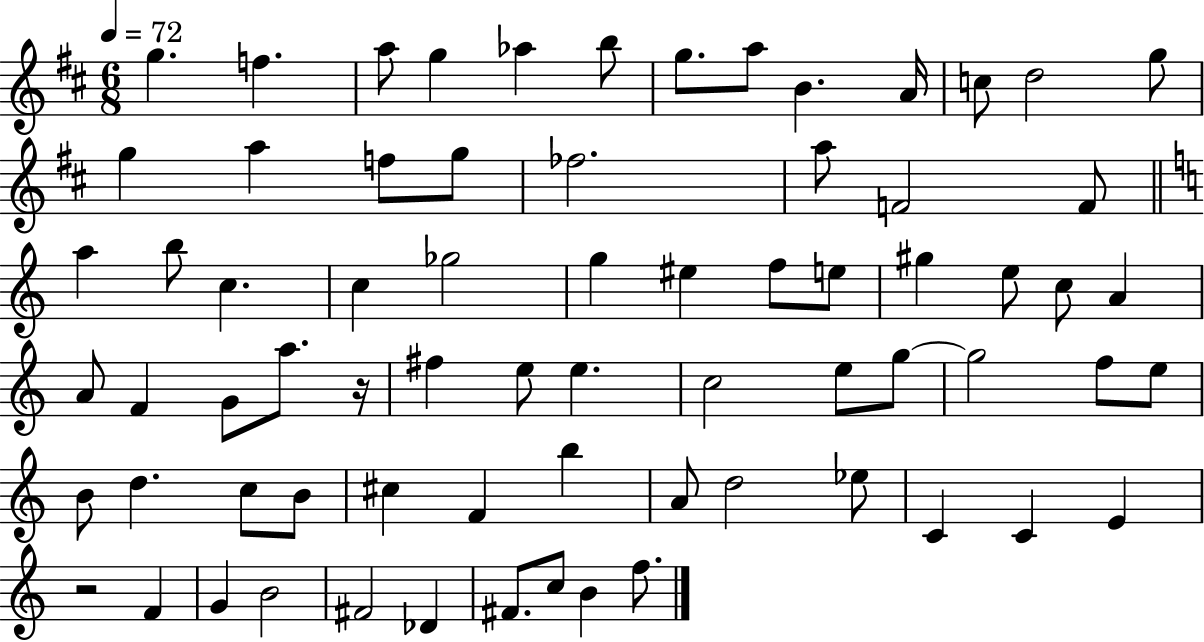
X:1
T:
M:6/8
L:1/8
Q:1/4=72
K:D
g3 =f3 | a g2 _a2 b | g3/2 a B3 A/2 | =c d4 g |
g2 a2 =f g | _f6 | a =F4 =F ||
K:Am
a2 b c3 | c2 _g4 | g2 ^e2 f =e | ^g2 e c A2 |
A F2 G a3/2 z/2 | ^f2 e e3 | c4 e g- | g4 f e |
B d3 c B | ^c2 F2 b2 | A d4 _e | C2 C2 E2 |
z4 F2 | G2 B4 | ^F4 _D2 | ^F3/2 c B2 =f3/2 |]